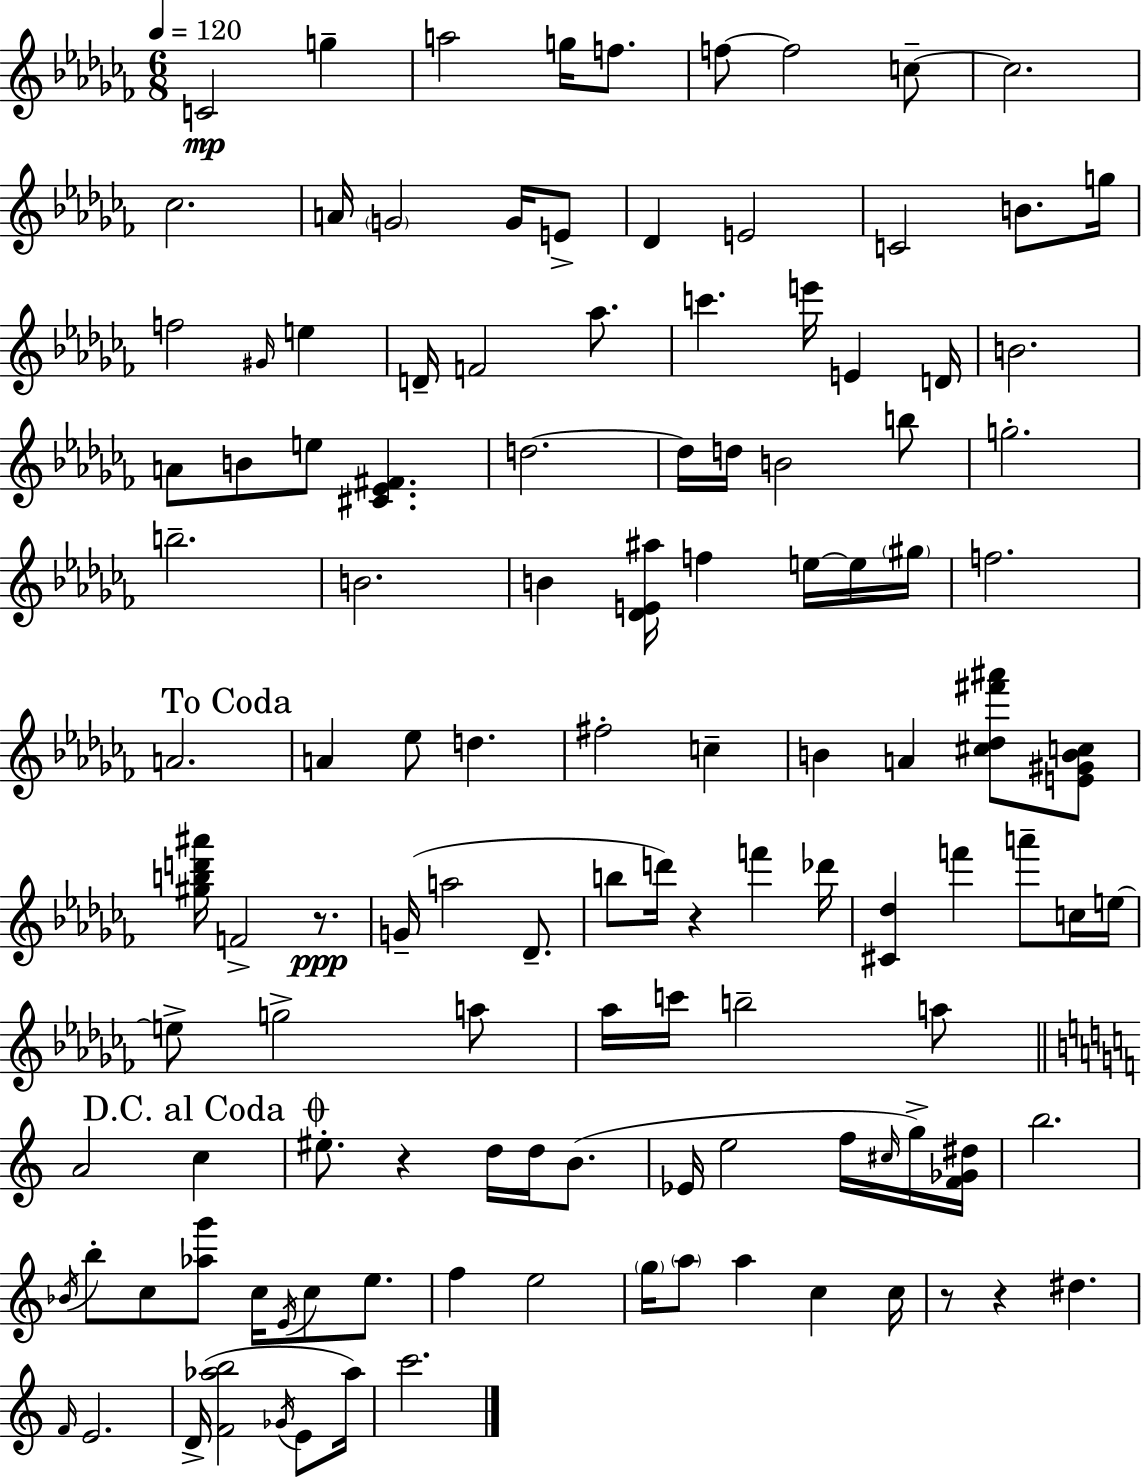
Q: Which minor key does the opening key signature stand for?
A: Ab minor